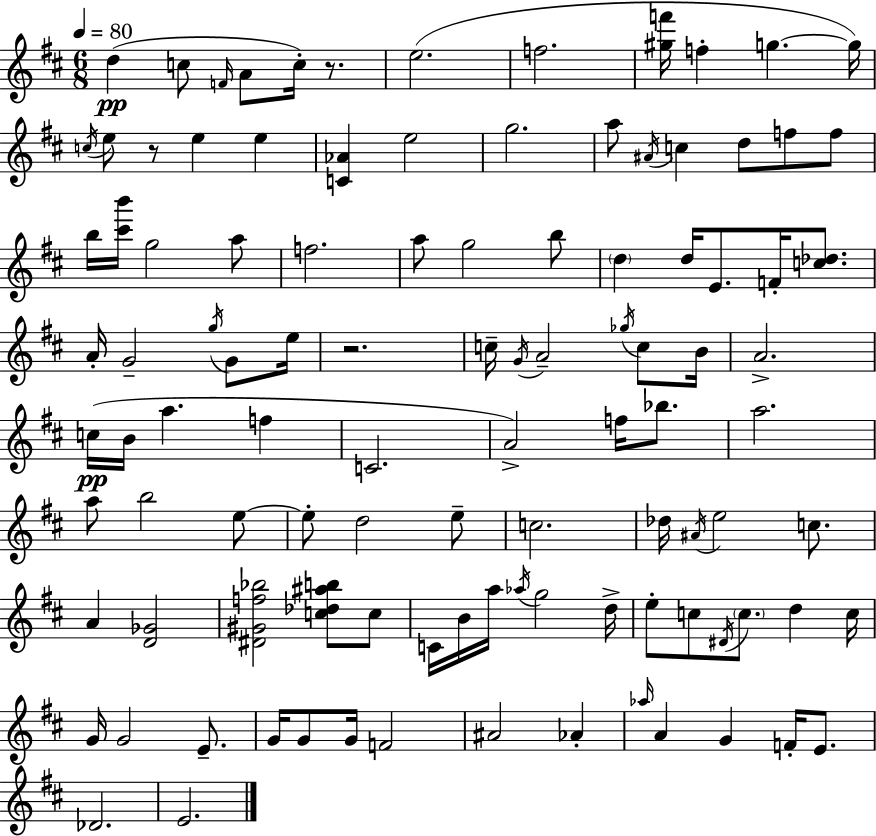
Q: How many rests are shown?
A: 3